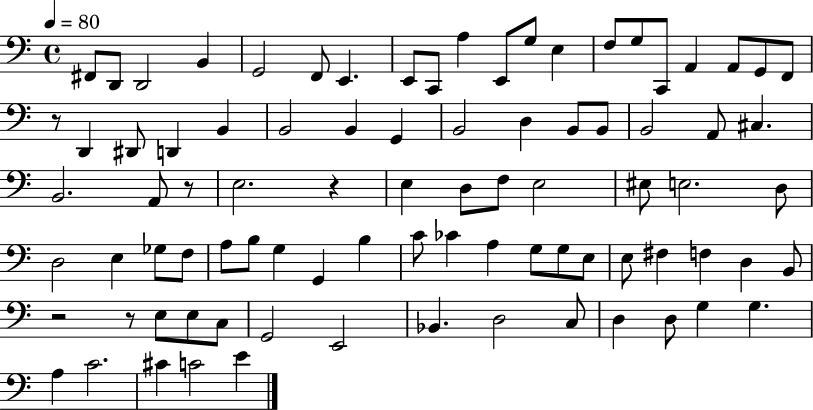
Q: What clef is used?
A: bass